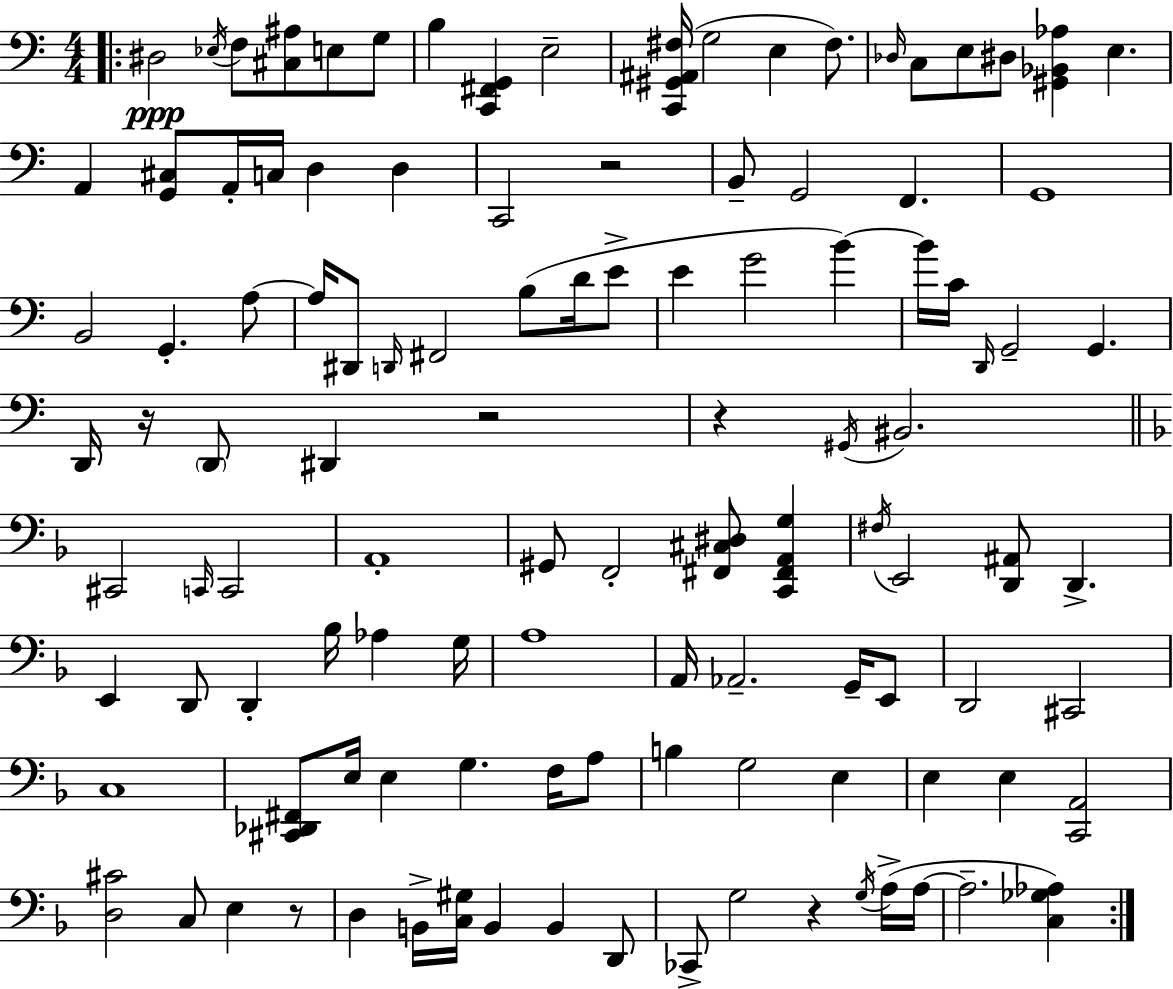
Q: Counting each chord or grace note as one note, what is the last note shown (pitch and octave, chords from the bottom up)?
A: [C3,Gb3,Ab3]